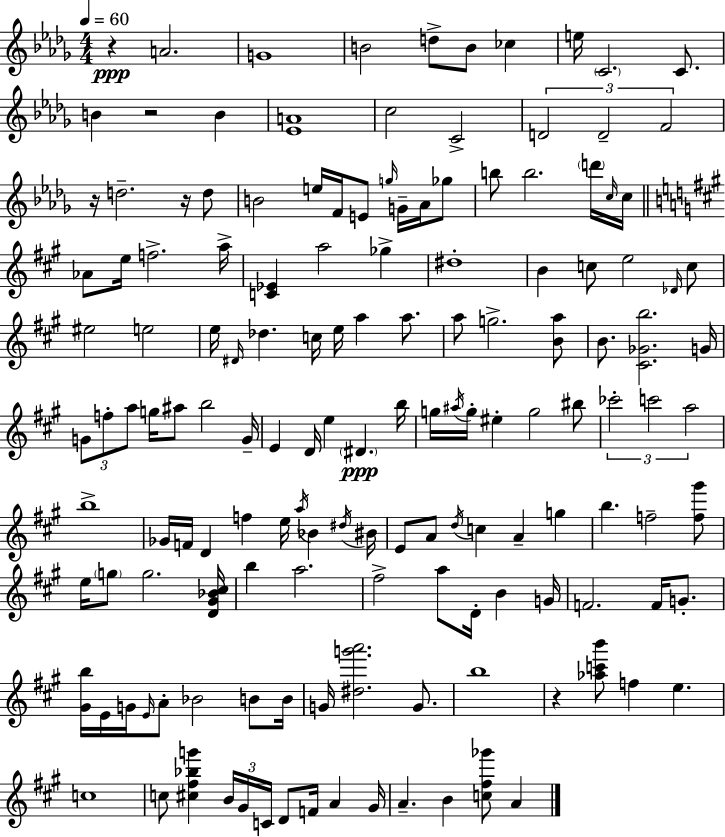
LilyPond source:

{
  \clef treble
  \numericTimeSignature
  \time 4/4
  \key bes \minor
  \tempo 4 = 60
  r4\ppp a'2. | g'1 | b'2 d''8-> b'8 ces''4 | e''16 \parenthesize c'2. c'8. | \break b'4 r2 b'4 | <ees' a'>1 | c''2 c'2-> | \tuplet 3/2 { d'2 d'2-- f'2 } | \break r16 d''2.-- r16 d''8 | b'2 e''16 f'16 e'8 \grace { g''16 } g'16-- aes'16 ges''8 | b''8 b''2. \parenthesize d'''16 \grace { c''16 } c''16 | \bar "||" \break \key a \major aes'8 e''16 f''2.-> a''16-> | <c' ees'>4 a''2 ges''4-> | dis''1-. | b'4 c''8 e''2 \grace { des'16 } c''8 | \break eis''2 e''2 | e''16 \grace { dis'16 } des''4. c''16 e''16 a''4 a''8. | a''8 g''2.-> <b' a''>8 | b'8. <cis' ges' b''>2. g'16 | \break \tuplet 3/2 { g'8 f''8-. a''8 } g''16 ais''8 b''2 g'16-- | e'4 d'16 e''4 \parenthesize dis'4.\ppp b''16 | g''16 \acciaccatura { ais''16 } g''16-. eis''4-. g''2 bis''8 | \tuplet 3/2 { ces'''2-. c'''2 a''2 } | \break b''1-> | ges'16 f'16 d'4 f''4 e''16 \acciaccatura { a''16 } bes'4 \acciaccatura { dis''16 } bis'16 | e'8 a'8 \acciaccatura { d''16 } c''4 a'4-- g''4 | b''4. f''2-- <f'' gis'''>8 | \break e''16 \parenthesize g''8 g''2. <d' gis' bes' cis''>16 | b''4 a''2. | fis''2-> a''8 d'16-. b'4 g'16 | f'2. f'16 g'8.-. | \break <gis' b''>16 e'16 g'16 \grace { e'16 } a'8-. bes'2 b'8 b'16 | g'16 <dis'' g''' a'''>2. g'8. | b''1 | r4 <aes'' c''' b'''>8 f''4 e''4. | \break c''1 | c''8 <cis'' fis'' bes'' g'''>4 \tuplet 3/2 { b'16 gis'16 c'16 } d'8 f'16 a'4 gis'16 | a'4.-- b'4 <c'' fis'' ges'''>8 a'4 | \bar "|."
}